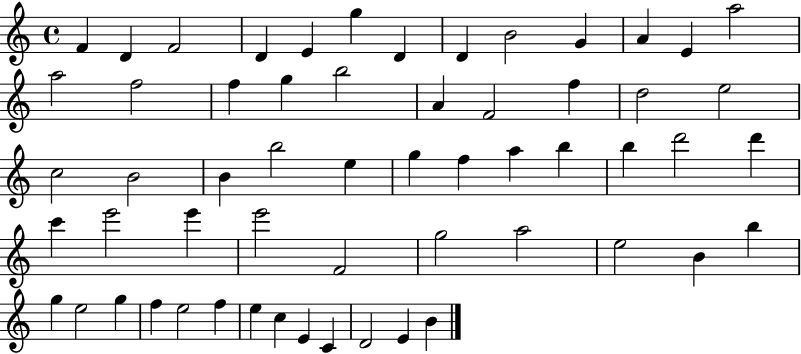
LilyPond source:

{
  \clef treble
  \time 4/4
  \defaultTimeSignature
  \key c \major
  f'4 d'4 f'2 | d'4 e'4 g''4 d'4 | d'4 b'2 g'4 | a'4 e'4 a''2 | \break a''2 f''2 | f''4 g''4 b''2 | a'4 f'2 f''4 | d''2 e''2 | \break c''2 b'2 | b'4 b''2 e''4 | g''4 f''4 a''4 b''4 | b''4 d'''2 d'''4 | \break c'''4 e'''2 e'''4 | e'''2 f'2 | g''2 a''2 | e''2 b'4 b''4 | \break g''4 e''2 g''4 | f''4 e''2 f''4 | e''4 c''4 e'4 c'4 | d'2 e'4 b'4 | \break \bar "|."
}